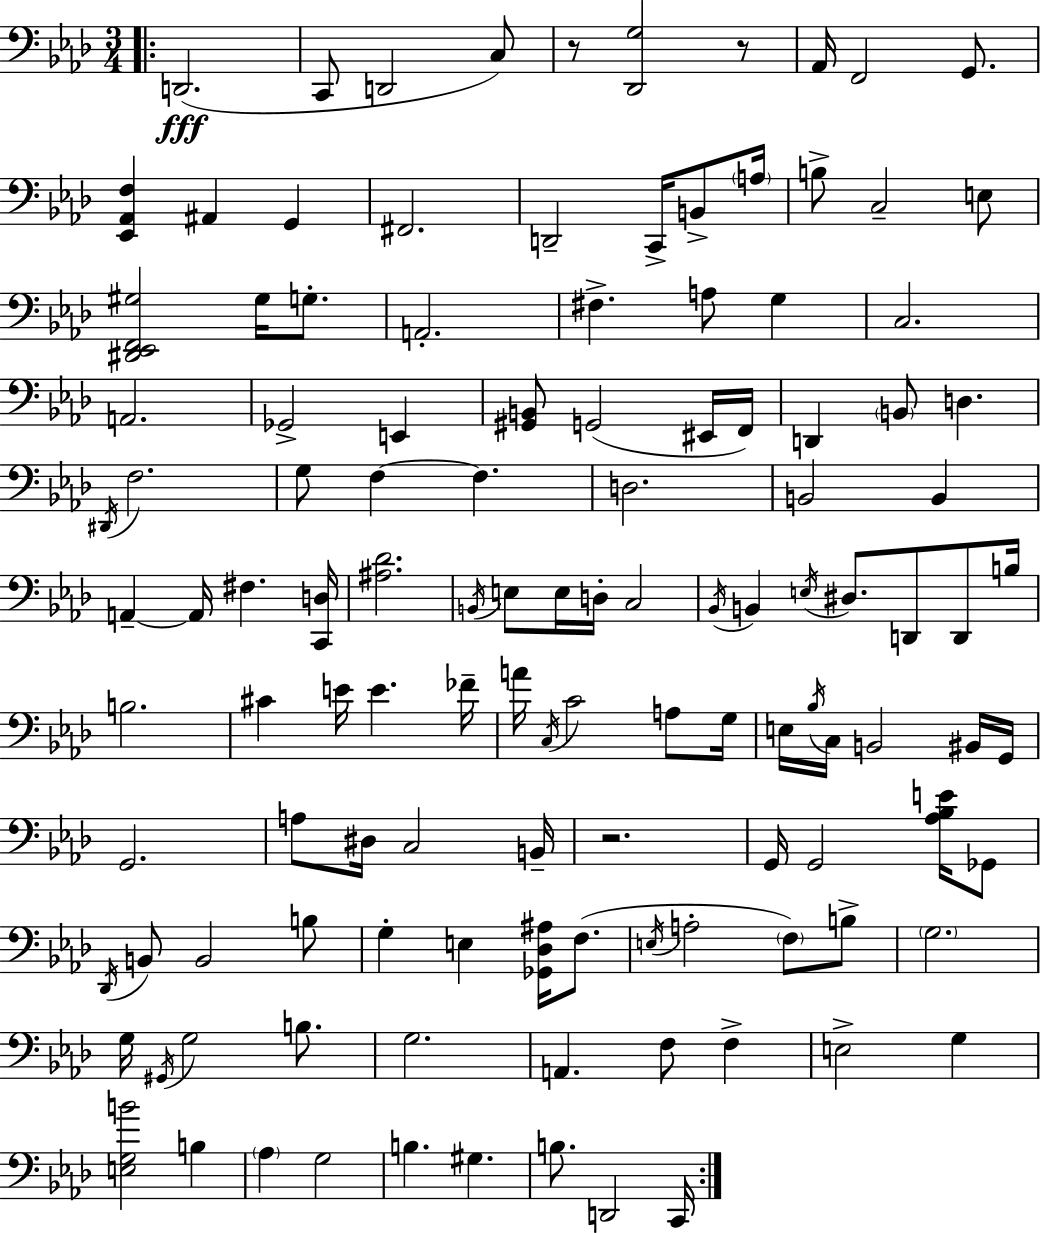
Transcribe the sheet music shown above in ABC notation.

X:1
T:
M:3/4
L:1/8
K:Fm clef=bass
|: (!fff!=D,,6 | C,, =D,,4 C,) | z [D,,G,]4 z | A,,/2 F,,4 G,,3/2 |
[E,,A,,F,]2 ^A,,2 G,,2 | ^F,,6 | !tenuto!=D,,4 !accent!C,,/2 !accent!=B,, =A,/2 | !accent!=B, !tenuto!C,4 =E, |
[^D,,E,,F,,^G,]4 ^G,/2 .=G,3/2 | .=A,,6 | !accent!^F,3 =A, G,2 | C,6 |
=A,,6 | !accent!_G,,4 =E,,2 | [^G,,=B,,] (=G,,4 ^E,,/2 F,,/2) | =D,,2 =B,, =D,3 |
{/^D,,/2} F,6 | G, F,2- F,3 | =D,6 | =B,,4 =B,,2 |
!tenuto!=A,,2- =A,,/2 ^F,3 [C,,=D,]/2 | [^A,D]6 | {/=B,,/2} =E, =E,/2 .=D,/2 C,4 | {/B,,/2} =B,,2 {/=E,/2} ^D,3/2 =D,, =D,, =B,/2 |
=B,6 | ^C2 =E/2 =E3 !tenuto!_F/2 | =A/2 {/C,/2} C4 =A, G,/2 | =E,/2 {/B,/2} C,/2 =B,,4 ^B,,/2 G,,/2 |
G,,6 | =A, ^D,/2 C,4 !tenuto!=B,,/2 | z6 | G,,/2 G,,4 [A,B,=E]/2 _G,, |
{/D,,/2} =B,, =B,,4 =B, | .G,2 =E,2 [_G,,D,^A,]/2 (F,3/2 | {/=E,/2} .=A,4 F,) !accent!=B, | G,6 |
G,/2 {/^G,,/2} =G,4 =B,3/2 | G,6 | =A,,3 F, !accent!F,2 | !accent!=E,4 G,2 |
[=E,G,=B]4 =B,2 | A,2 G,4 | =B,3 ^G,3 | =B,3/2 =D,,4 C,,/2 :|